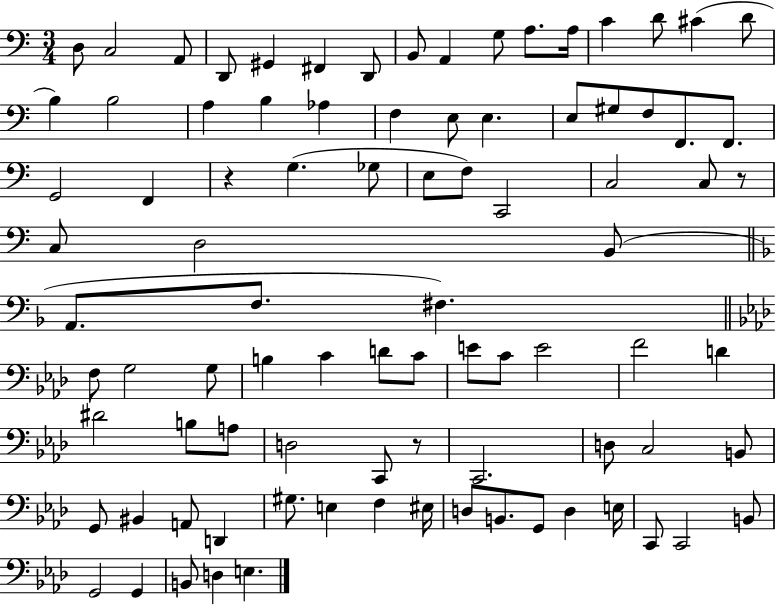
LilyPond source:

{
  \clef bass
  \numericTimeSignature
  \time 3/4
  \key c \major
  d8 c2 a,8 | d,8 gis,4 fis,4 d,8 | b,8 a,4 g8 a8. a16 | c'4 d'8 cis'4( d'8 | \break b4) b2 | a4 b4 aes4 | f4 e8 e4. | e8 gis8 f8 f,8. f,8. | \break g,2 f,4 | r4 g4.( ges8 | e8 f8) c,2 | c2 c8 r8 | \break c8 d2 b,8( | \bar "||" \break \key d \minor a,8. f8. fis4.) | \bar "||" \break \key aes \major f8 g2 g8 | b4 c'4 d'8 c'8 | e'8 c'8 e'2 | f'2 d'4 | \break dis'2 b8 a8 | d2 c,8 r8 | c,2. | d8 c2 b,8 | \break g,8 bis,4 a,8 d,4 | gis8. e4 f4 eis16 | d8 b,8. g,8 d4 e16 | c,8 c,2 b,8 | \break g,2 g,4 | b,8 d4 e4. | \bar "|."
}